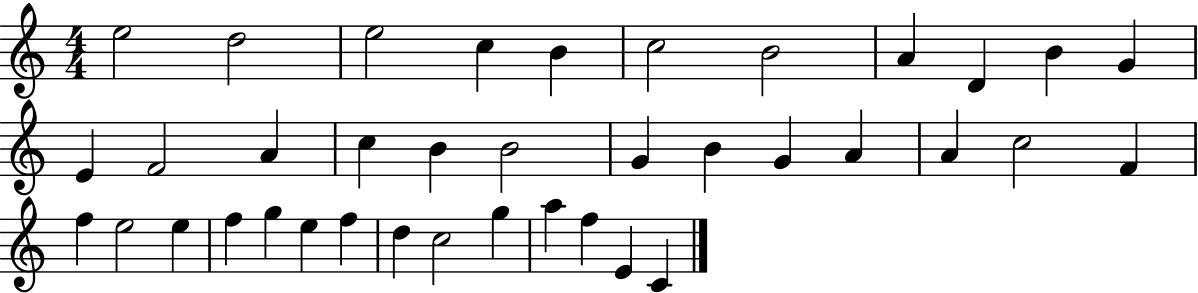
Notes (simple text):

E5/h D5/h E5/h C5/q B4/q C5/h B4/h A4/q D4/q B4/q G4/q E4/q F4/h A4/q C5/q B4/q B4/h G4/q B4/q G4/q A4/q A4/q C5/h F4/q F5/q E5/h E5/q F5/q G5/q E5/q F5/q D5/q C5/h G5/q A5/q F5/q E4/q C4/q